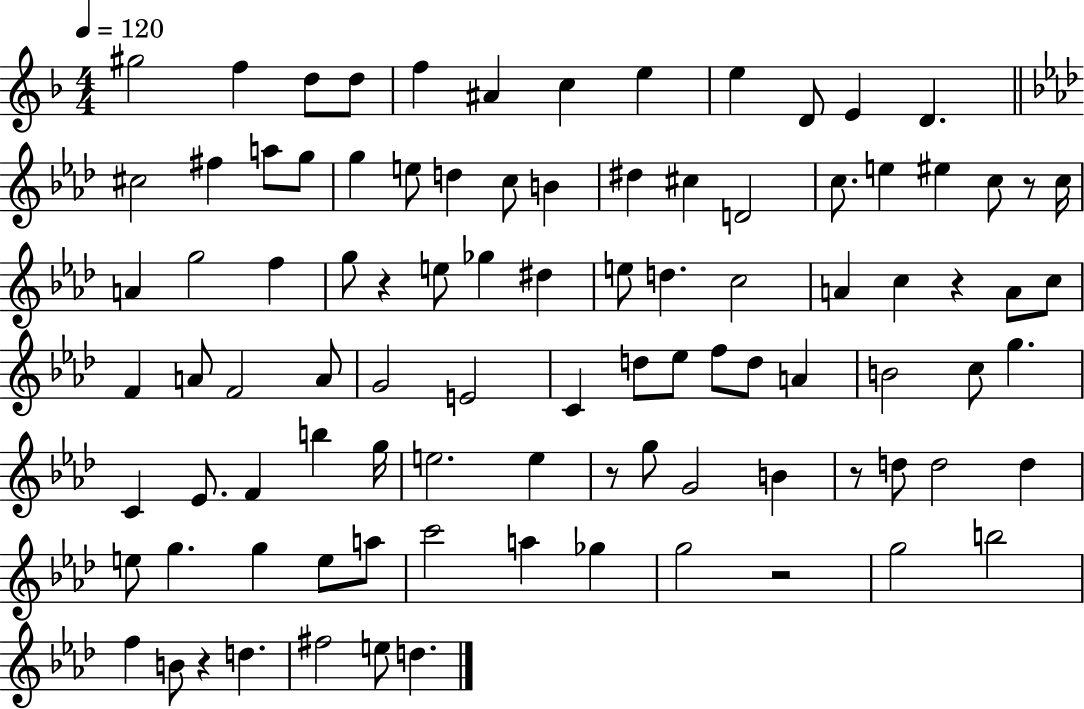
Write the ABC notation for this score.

X:1
T:
M:4/4
L:1/8
Q:1/4=120
K:F
^g4 f2 d d | f2 ^A2 c2 e2 | e2 D E2 D3 ||
K:Ab
^c4 ^f2 =a g | g2 =e =d2 c =B2 | ^d2 ^c2 =D4 | c3/2 =e2 ^e2 c z c/2 |
=A2 g4 f2 | g z2 =e _g2 ^d2 | =e =d3 c4 | =A2 c2 z2 =A c |
F2 =A F4 =A | G4 =E4 | C2 =d e f =d =A2 | =B4 c g3 |
C2 E3/2 F2 =b2 g/2 | =e6 =e2 | z g G4 =B2 | z =d =d4 =d2 |
=e g3 g2 =e =a | c'4 =a2 _g2 | g4 z4 | g4 =b4 |
f2 =B z2 =d3 | ^f4 =e =d3 |]